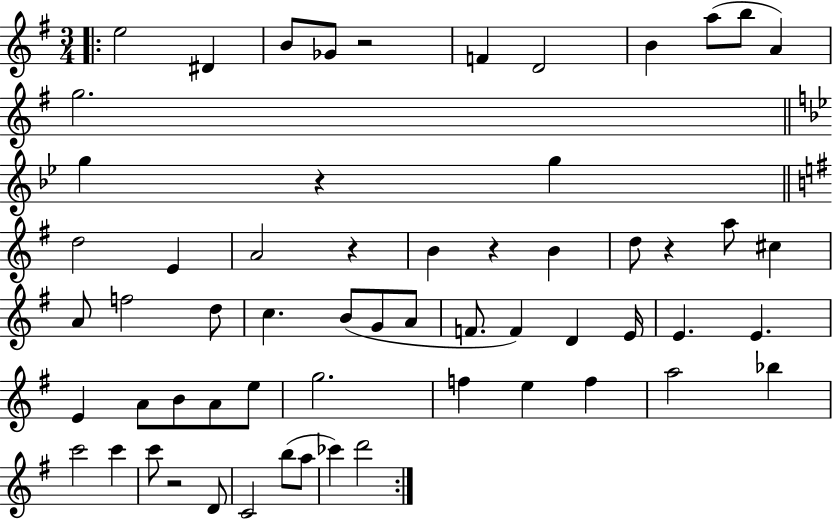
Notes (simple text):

E5/h D#4/q B4/e Gb4/e R/h F4/q D4/h B4/q A5/e B5/e A4/q G5/h. G5/q R/q G5/q D5/h E4/q A4/h R/q B4/q R/q B4/q D5/e R/q A5/e C#5/q A4/e F5/h D5/e C5/q. B4/e G4/e A4/e F4/e. F4/q D4/q E4/s E4/q. E4/q. E4/q A4/e B4/e A4/e E5/e G5/h. F5/q E5/q F5/q A5/h Bb5/q C6/h C6/q C6/e R/h D4/e C4/h B5/e A5/e Cb6/q D6/h